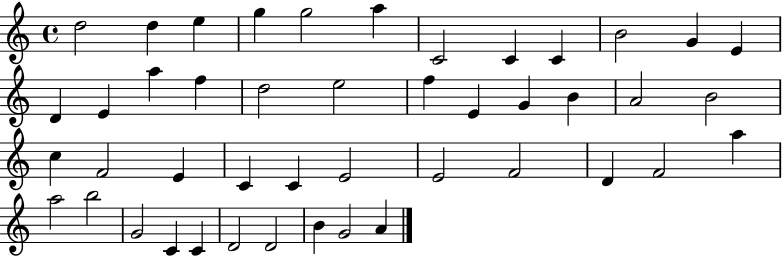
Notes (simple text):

D5/h D5/q E5/q G5/q G5/h A5/q C4/h C4/q C4/q B4/h G4/q E4/q D4/q E4/q A5/q F5/q D5/h E5/h F5/q E4/q G4/q B4/q A4/h B4/h C5/q F4/h E4/q C4/q C4/q E4/h E4/h F4/h D4/q F4/h A5/q A5/h B5/h G4/h C4/q C4/q D4/h D4/h B4/q G4/h A4/q